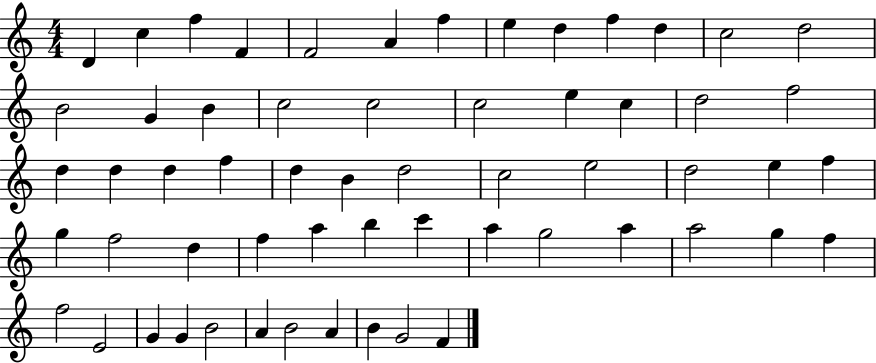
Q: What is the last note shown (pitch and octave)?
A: F4